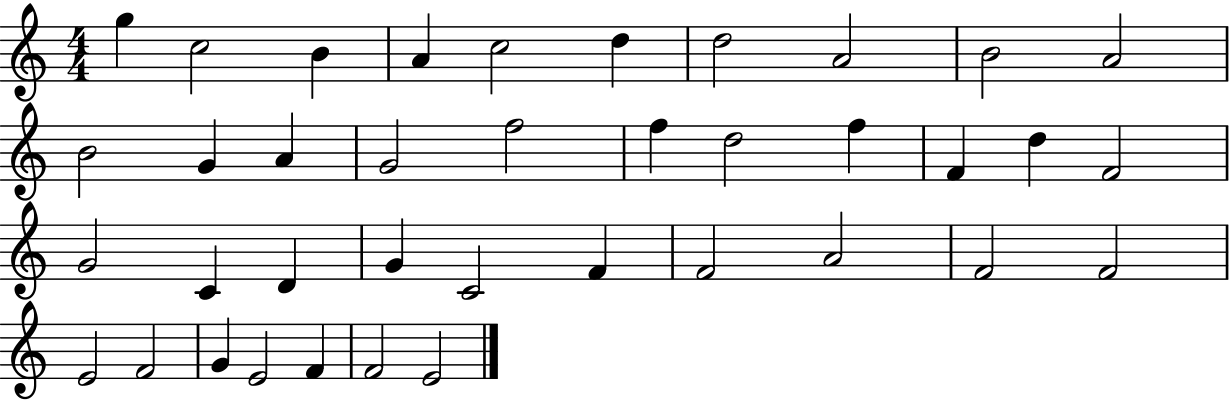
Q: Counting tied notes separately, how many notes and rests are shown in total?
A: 38